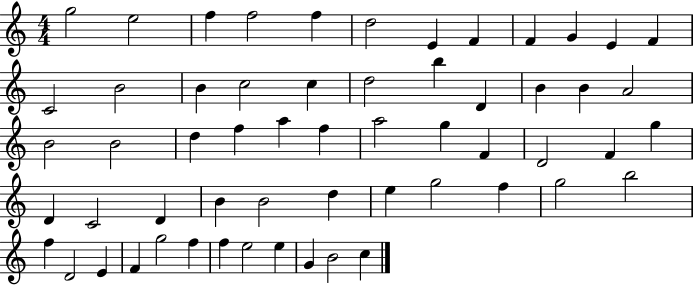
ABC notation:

X:1
T:
M:4/4
L:1/8
K:C
g4 e4 | f2 f4 f2 | d4 E2 F2 | F2 G2 E2 F2 |
C4 B4 | B2 c4 c2 | d4 b2 D2 | B2 B2 A4 |
B4 B4 | d2 f2 a2 f2 | a4 g2 F2 | D4 F2 g2 |
D2 C4 D2 | B2 B4 d2 | e2 g4 f2 | g4 b4 |
f2 D4 E2 | F2 g4 f2 | f2 e4 e2 | G2 B4 c2 |]